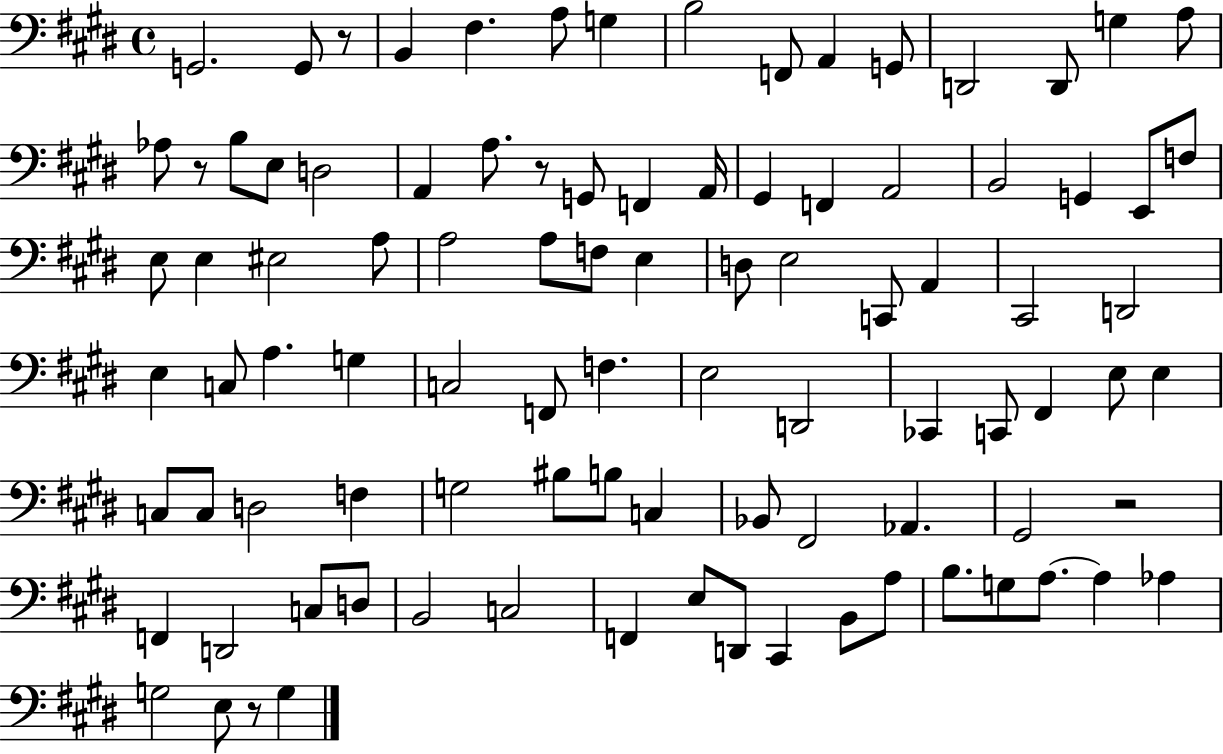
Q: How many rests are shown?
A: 5